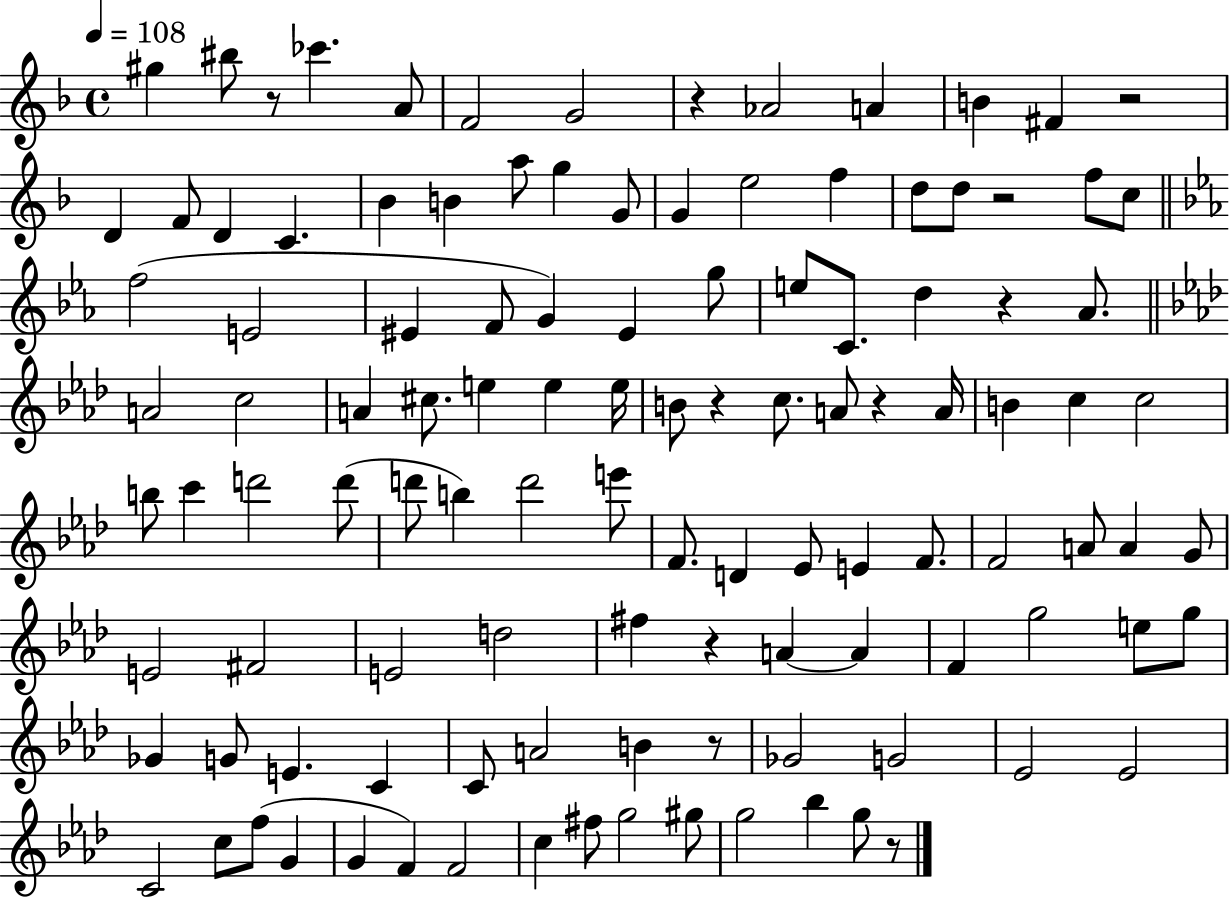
G#5/q B#5/e R/e Cb6/q. A4/e F4/h G4/h R/q Ab4/h A4/q B4/q F#4/q R/h D4/q F4/e D4/q C4/q. Bb4/q B4/q A5/e G5/q G4/e G4/q E5/h F5/q D5/e D5/e R/h F5/e C5/e F5/h E4/h E#4/q F4/e G4/q E#4/q G5/e E5/e C4/e. D5/q R/q Ab4/e. A4/h C5/h A4/q C#5/e. E5/q E5/q E5/s B4/e R/q C5/e. A4/e R/q A4/s B4/q C5/q C5/h B5/e C6/q D6/h D6/e D6/e B5/q D6/h E6/e F4/e. D4/q Eb4/e E4/q F4/e. F4/h A4/e A4/q G4/e E4/h F#4/h E4/h D5/h F#5/q R/q A4/q A4/q F4/q G5/h E5/e G5/e Gb4/q G4/e E4/q. C4/q C4/e A4/h B4/q R/e Gb4/h G4/h Eb4/h Eb4/h C4/h C5/e F5/e G4/q G4/q F4/q F4/h C5/q F#5/e G5/h G#5/e G5/h Bb5/q G5/e R/e